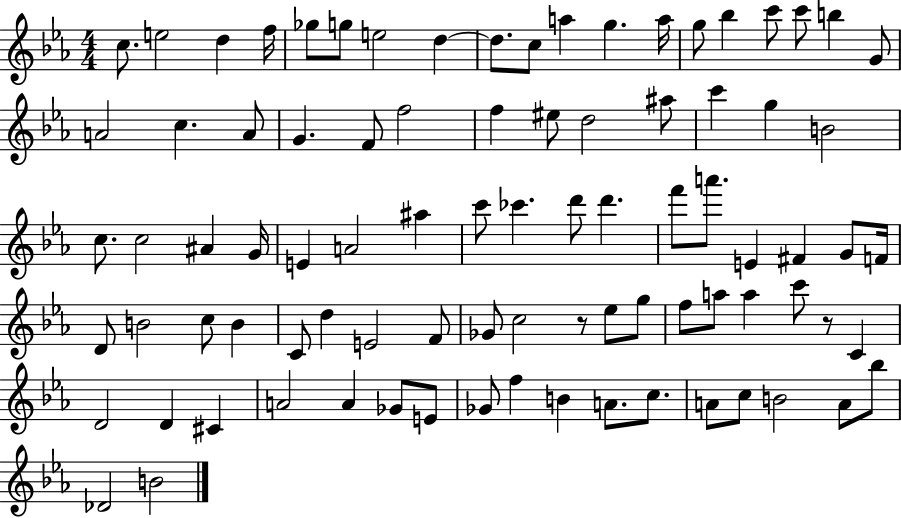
X:1
T:
M:4/4
L:1/8
K:Eb
c3/2 =e4 d2 f/2 | _g =g =e4 d2- | d3/2 c =a2 g3 =a/2 | g b2 c' c' =b2 G |
=A4 c3 =A | G3 F f4 | f2 ^e d4 ^a | c'2 g2 =B4 |
c3/2 c4 ^A2 G/2 | =E2 =A4 ^a2 | c' _c'3 d' d'3 | f' =a'3/2 =E2 ^F2 G =F/2 |
D =B4 c =B2 | C d2 =E4 F | _G c4 z e =g | f =a =a2 c' z C2 |
D4 D2 ^C2 | =A4 =A2 _G =E | _G f2 =B2 =A3/2 c3/2 | =A c =B4 =A _b |
_D4 =B4 |]